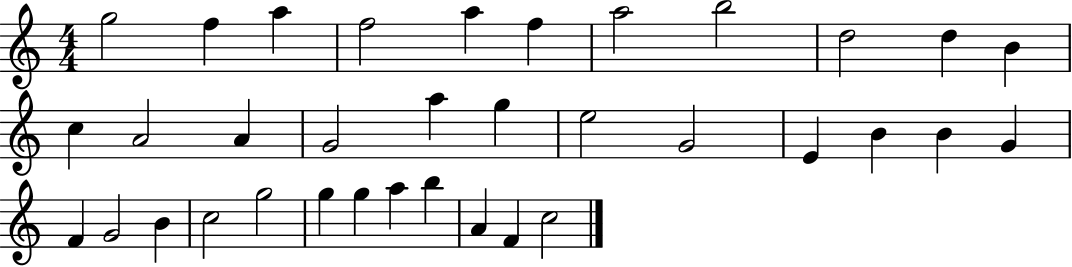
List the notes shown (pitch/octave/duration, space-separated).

G5/h F5/q A5/q F5/h A5/q F5/q A5/h B5/h D5/h D5/q B4/q C5/q A4/h A4/q G4/h A5/q G5/q E5/h G4/h E4/q B4/q B4/q G4/q F4/q G4/h B4/q C5/h G5/h G5/q G5/q A5/q B5/q A4/q F4/q C5/h